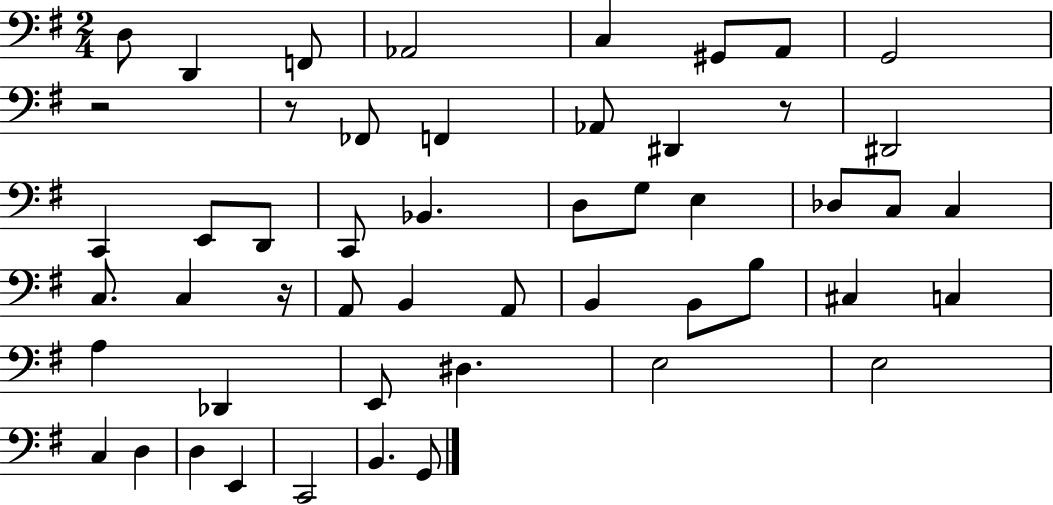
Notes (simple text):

D3/e D2/q F2/e Ab2/h C3/q G#2/e A2/e G2/h R/h R/e Fb2/e F2/q Ab2/e D#2/q R/e D#2/h C2/q E2/e D2/e C2/e Bb2/q. D3/e G3/e E3/q Db3/e C3/e C3/q C3/e. C3/q R/s A2/e B2/q A2/e B2/q B2/e B3/e C#3/q C3/q A3/q Db2/q E2/e D#3/q. E3/h E3/h C3/q D3/q D3/q E2/q C2/h B2/q. G2/e